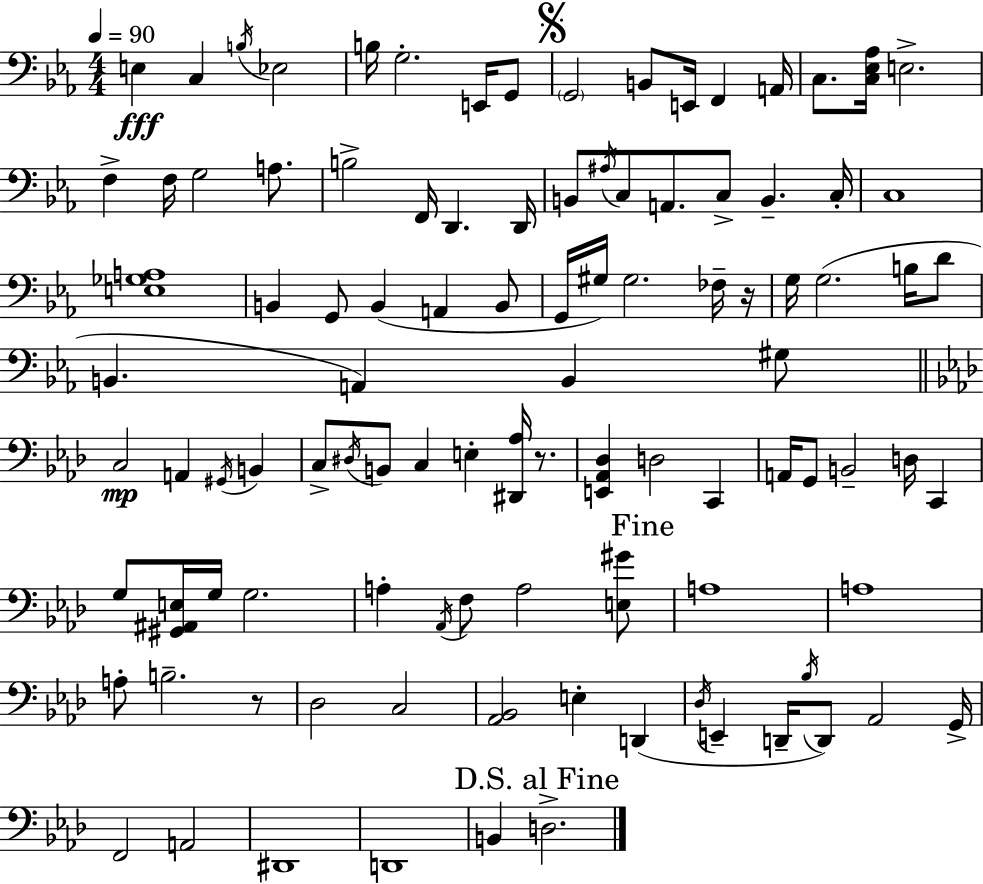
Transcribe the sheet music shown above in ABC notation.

X:1
T:
M:4/4
L:1/8
Q:1/4=90
K:Eb clef=bass
!fff!=E,2 C,2 {/=B,/2} _E,4 | =B,/2 .G,6 =E,,/2 G,, !segno!| G,,4 =B,, =E,,/2 F,,2 =A,,/2 | C,3/2 [C,E,A,]/2 !accent!=E,6 |
!accent!F,2 F,/2 G,4 =A,3/2 | !accent!=B,4 F,,/2 D,,3 D,,/2 | =B,, {/^A,/2} C, =A,,3/2 !accent!C, !tenuto!=B,,3 .C,/2 | C,8 |
[=E,_G,=A,]8 | =B,,2 G,, (=B,,2 =A,,2 =B,, | G,,/2 ^G,/2) ^G,6 !tenuto!_F,/2 z/2 | G,/2 (G,6 =B,/2 D |
=B,,3 =A,,2) =B,,2 ^G, ||
K:Fm clef=bass
!mp!C,4 =A,,2 {/^G,,/2} =B,,2 | !accent!C, {/^D,/2} =B,, C,2 .=E,2 [^D,,A,]/2 z3/2 | [=E,,A,,D,]2 =D,4 C,,2 | =A,,/2 G,, !tenuto!=B,,4 =D,/2 C,,2 |
G, [^G,,^A,,=E,]/2 =G,/2 =G,6 | .=A,2 {/_A,,/2} F, =A,4 [=E,^G] "^Fine"| =A,8 | =A,8 |
.=A, !tenuto!=B,6 z | D,4 C,4 | [A,,B,,]4 .=E,2 (=D,,2 | {/D,/2} !tenuto!=E,,2 !tenuto!=D,,/2 {/B,/2} =D,,) A,,4 !accent!G,,/2 |
F,,4 =A,,4 | ^D,,8 | =D,,8 | =B,,2 !accent!=D,6 "^D.S. al Fine"|]